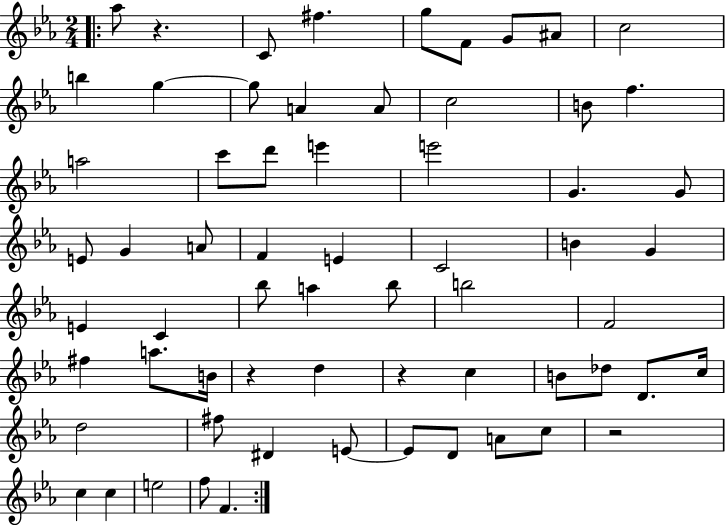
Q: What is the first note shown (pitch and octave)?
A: Ab5